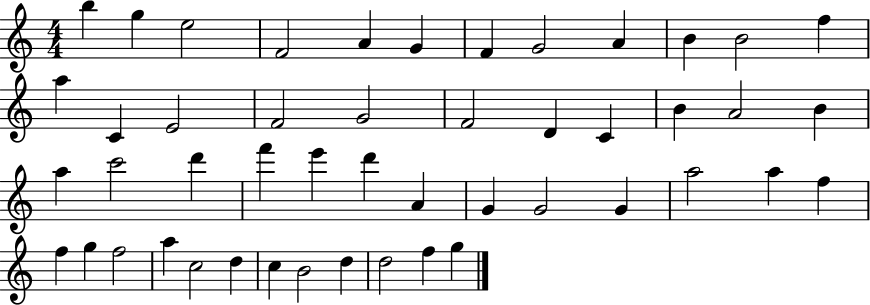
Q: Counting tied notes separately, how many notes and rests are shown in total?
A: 48